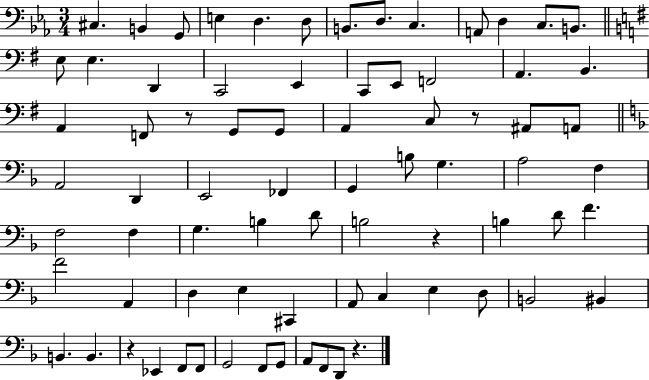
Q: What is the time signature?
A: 3/4